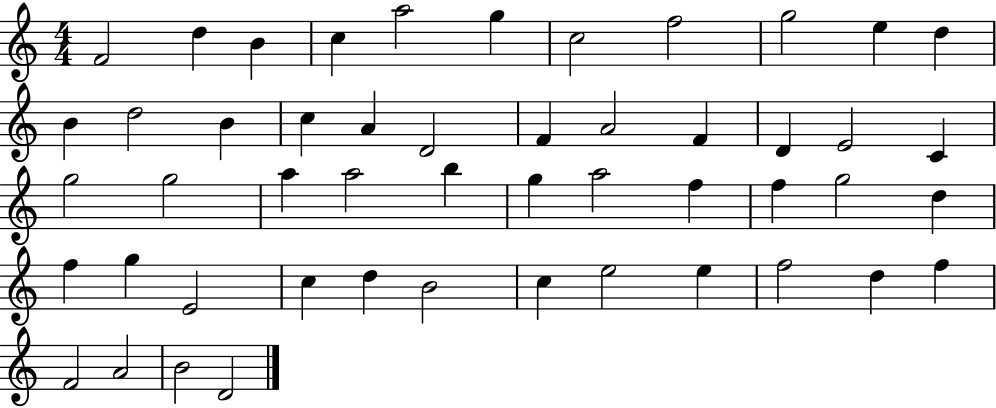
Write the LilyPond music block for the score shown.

{
  \clef treble
  \numericTimeSignature
  \time 4/4
  \key c \major
  f'2 d''4 b'4 | c''4 a''2 g''4 | c''2 f''2 | g''2 e''4 d''4 | \break b'4 d''2 b'4 | c''4 a'4 d'2 | f'4 a'2 f'4 | d'4 e'2 c'4 | \break g''2 g''2 | a''4 a''2 b''4 | g''4 a''2 f''4 | f''4 g''2 d''4 | \break f''4 g''4 e'2 | c''4 d''4 b'2 | c''4 e''2 e''4 | f''2 d''4 f''4 | \break f'2 a'2 | b'2 d'2 | \bar "|."
}